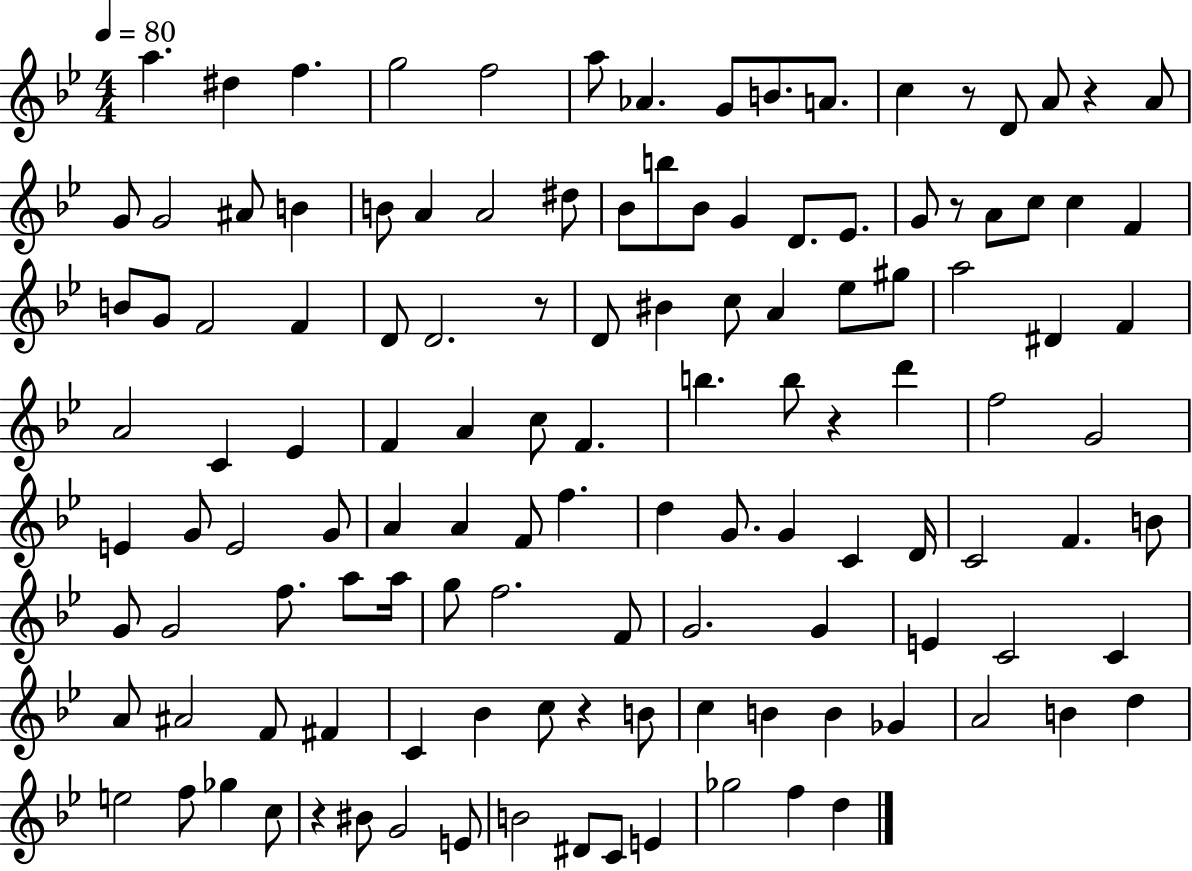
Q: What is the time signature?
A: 4/4